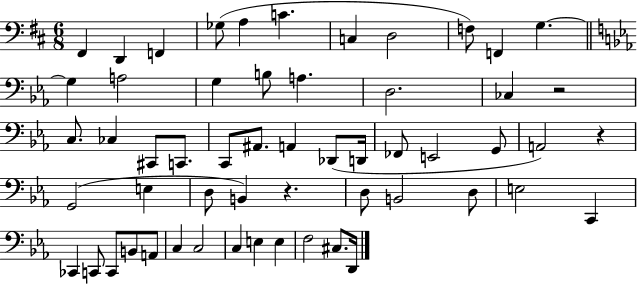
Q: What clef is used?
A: bass